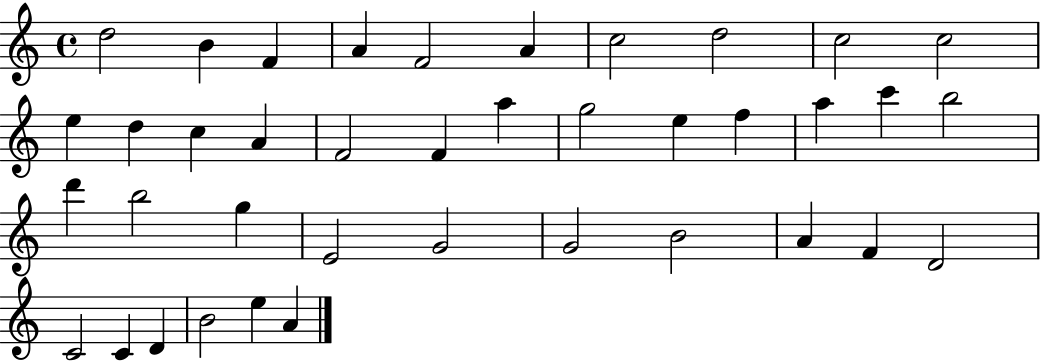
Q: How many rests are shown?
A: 0